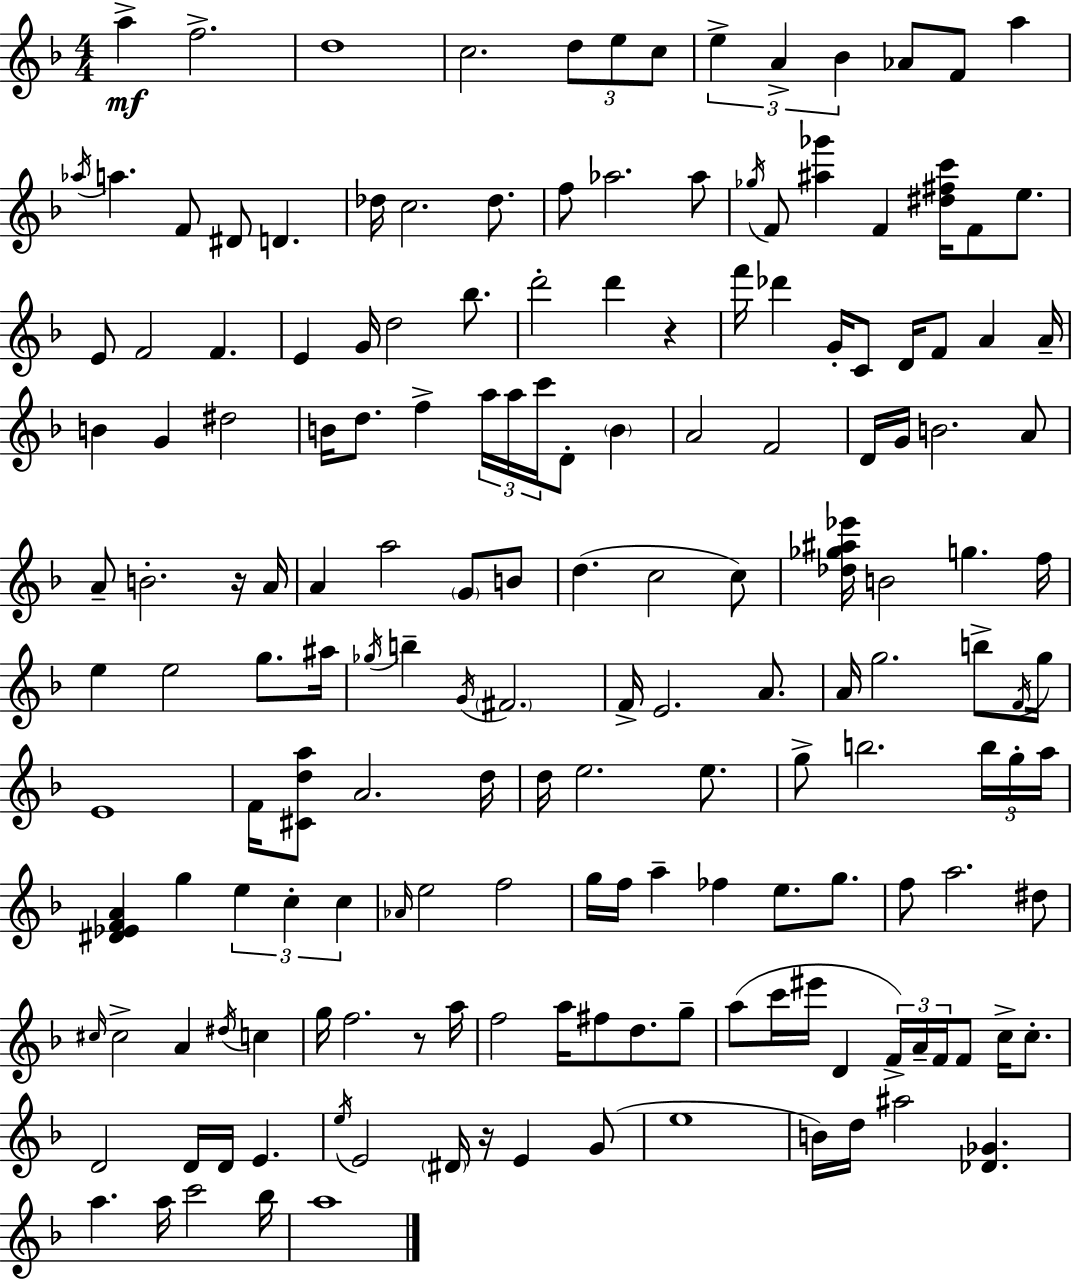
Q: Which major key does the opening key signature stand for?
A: F major